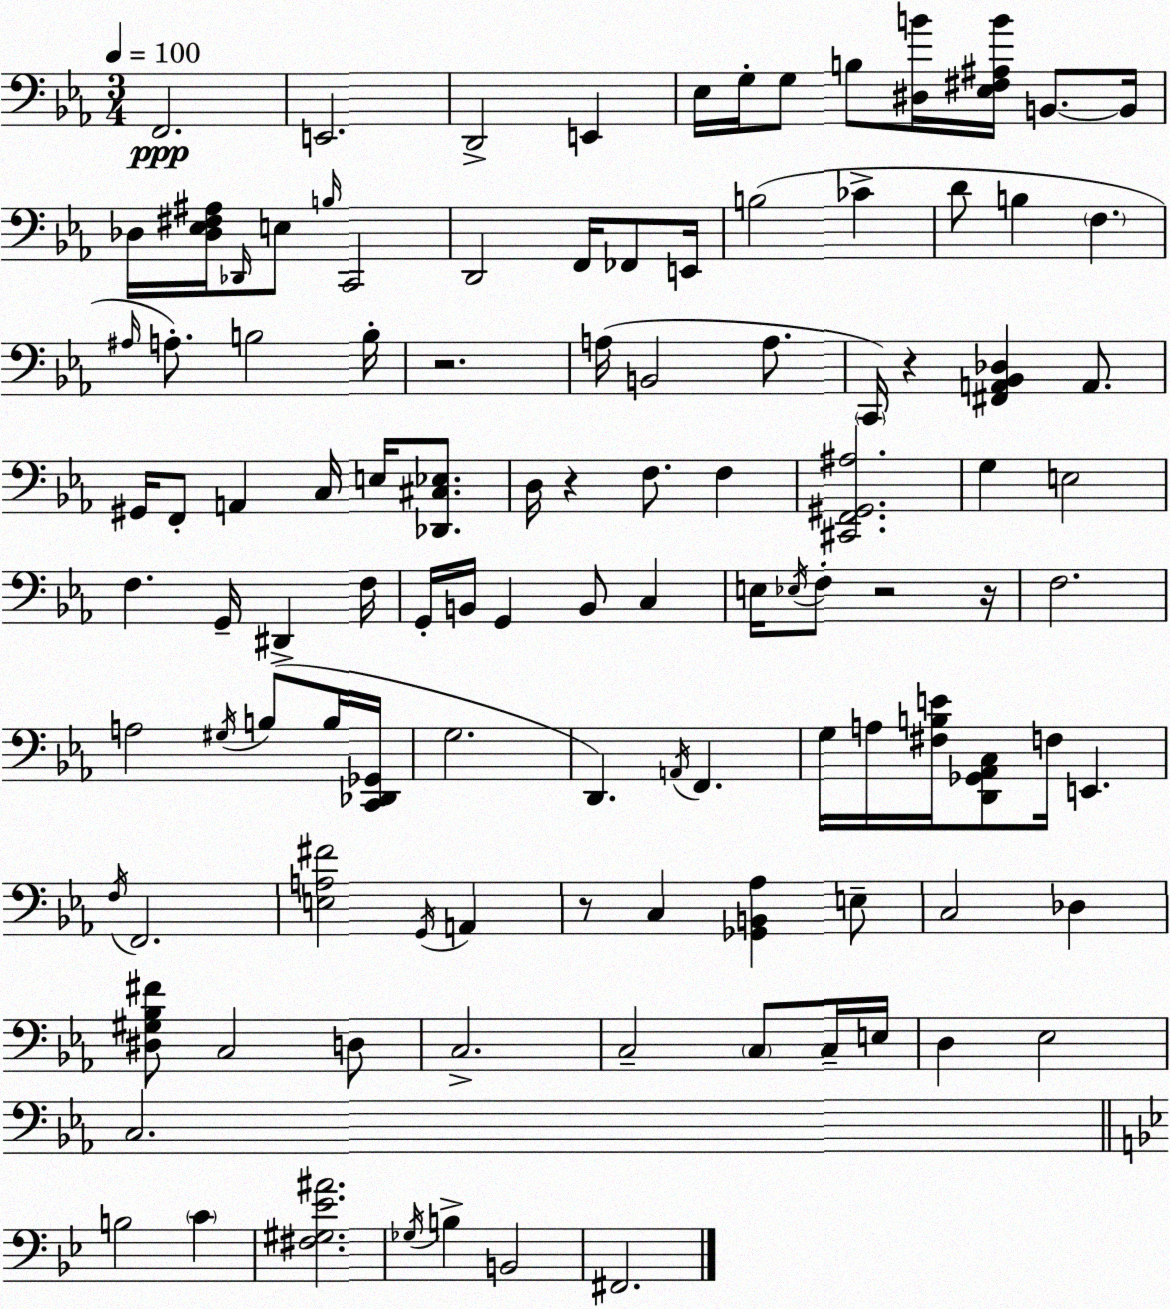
X:1
T:
M:3/4
L:1/8
Q:1/4=100
K:Eb clef=bass
!ppp!F,,6 | =E,,6 | !accent!D,,4 =E,,2 | E,/2 .G,/2 G, =B, [^D,=B]/2 [E,^F,^A,=B]/2 =B,,3/2- =B,,/2 |
_D,/2 [_D,E,^F,^A,]/2 {_D,,/2} =E, {=B,/2} C,,4 | D,,4 F,,/2 _F,, =E,,/2 | (=B,4 !accent!_C2 | D =B,2 F,3 |
{^A,/2} .=A,3/2) =B,4 .=B,/2 | z6 | (=A,/2 =B,,4 =A,3/2 | C,,/2) z2 [^F,,=A,,B,,_D,]2 =A,,3/2 |
^G,,/2 .F,, =A,,2 C,/2 =E,/2 [_D,,^C,_E,]3/2 | D,/2 z2 F,3/2 F,2 | [^C,,F,,^G,,^A,]6 | G,2 =E,4 |
F,3 !tenuto!G,,/2 !accent!^D,,2 F,/2 | .G,,/2 =B,,/2 G,,2 =B,, C,2 | =E,/2 {/_E,/2} .F, z4 z/2 | F,6 |
=A,4 {/^G,/2} (=B, =B,/2 [C,,_D,,_G,,]/2 | G,6 | D,,3) {/=A,,/2} F,,3 | G,/2 =A,/2 [^F,=B,=E]/2 [D,,_G,,_A,,C,] =F,/2 =E,,3 |
{/F,/2} F,,6 | [=E,=A,^F]4 {/G,,/2} =A,,2 | z C,2 [_G,,=B,,A,]2 !tenuto!=E, | C,4 _D,2 |
[^D,^G,B,^F] C,4 =D, | !accent!C,6 | !tenuto!C,4 C, !tenuto!C,/2 =E,/2 | D,2 E,4 |
C,6 ||
K:Gm clef=bass
=B,4 C2 | [^F,^G,E^A]6 | {/_G,/2} !accent!=B,2 =B,,4 | ^F,,6 |]